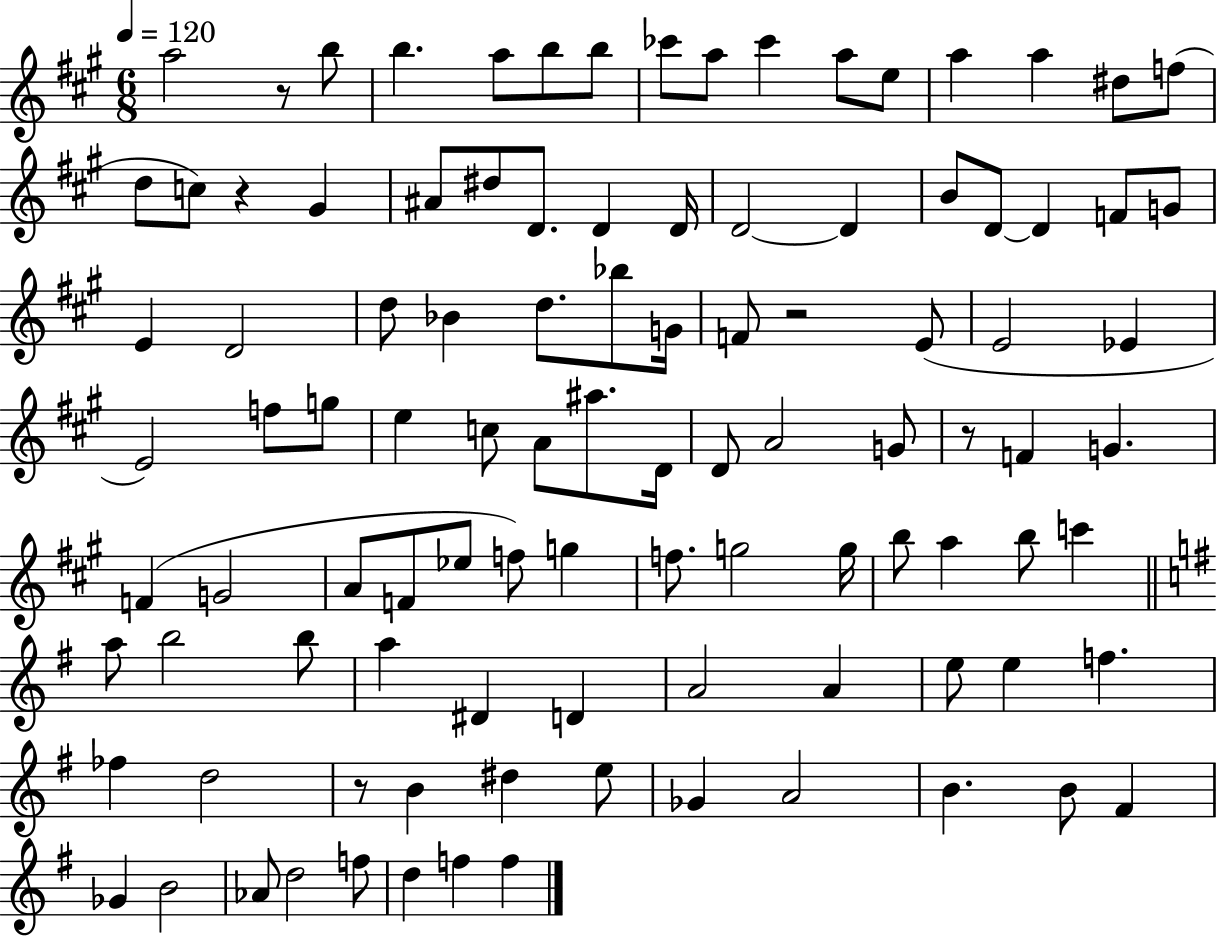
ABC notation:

X:1
T:
M:6/8
L:1/8
Q:1/4=120
K:A
a4 z b | b3 a b b | _c' a _c'2 a e | a2 a2 ^d (=f |
d =c) z2 G2 | ^A ^d =D3/2 =D2 =D/2 | D4- D2 | B D- D2 =F =G |
E2 D4 | d _B2 d3/2 _b =G/2 | =F z4 (E | E4 _E2 |
E4) =f =g | e2 =c A ^a3/2 D/2 | D A4 =G | z =F2 =G3 |
(=F2 =G4 | A =F _e =f) =g2 | =f3/2 =g4 =g/2 | b a2 b =c'2 ||
K:G
a b4 b | a2 ^D2 =D2 | A4 A2 | e e2 =f3 |
_f2 d4 | z B2 ^d2 e | _G2 A4 | B3 B F2 |
_G2 B4 | _A d4 =f | d2 =f2 =f2 |]